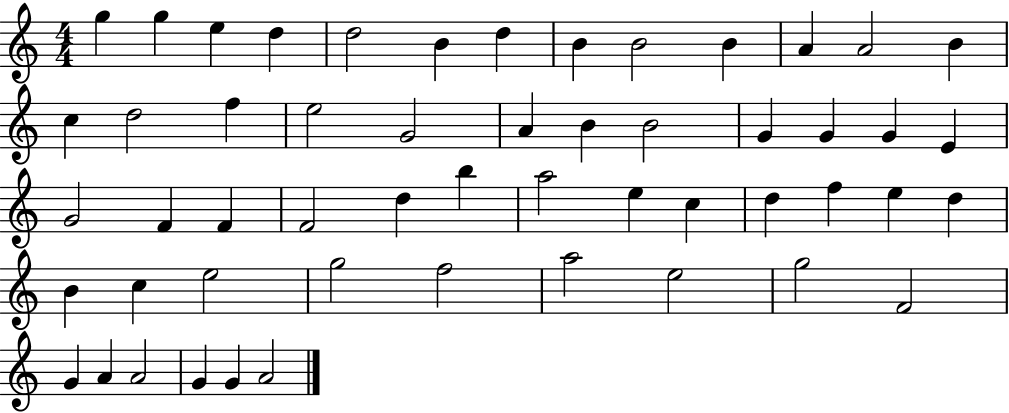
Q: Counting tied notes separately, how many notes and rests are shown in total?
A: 53